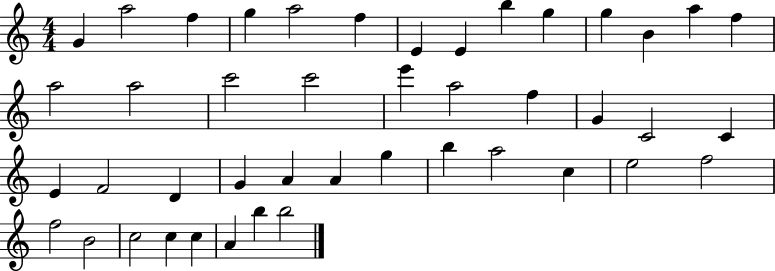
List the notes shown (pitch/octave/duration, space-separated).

G4/q A5/h F5/q G5/q A5/h F5/q E4/q E4/q B5/q G5/q G5/q B4/q A5/q F5/q A5/h A5/h C6/h C6/h E6/q A5/h F5/q G4/q C4/h C4/q E4/q F4/h D4/q G4/q A4/q A4/q G5/q B5/q A5/h C5/q E5/h F5/h F5/h B4/h C5/h C5/q C5/q A4/q B5/q B5/h